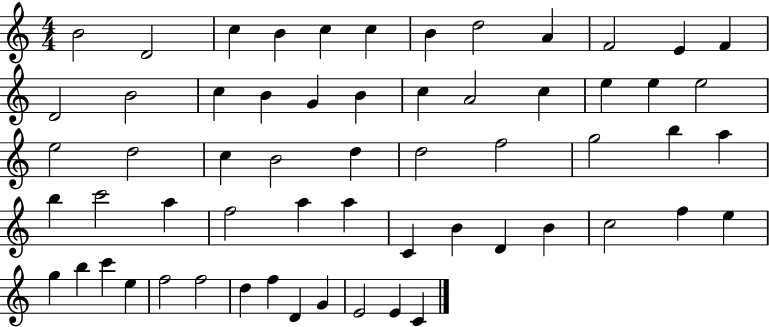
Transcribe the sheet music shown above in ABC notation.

X:1
T:
M:4/4
L:1/8
K:C
B4 D4 | c2 B2 c2 c2 | B2 d4 A2 | F4 E2 F2 |
D4 B4 | c2 B2 G2 B2 | c2 A4 c2 | e2 e2 e4 |
e4 d4 | c2 B4 d2 | d4 f4 | g4 b2 a2 |
b2 c'4 a2 | f4 a2 a2 | C2 B2 D2 B2 | c4 f2 e2 |
g2 b2 c'2 e2 | f4 f4 | d2 f2 D2 G2 | E4 E2 C2 |]